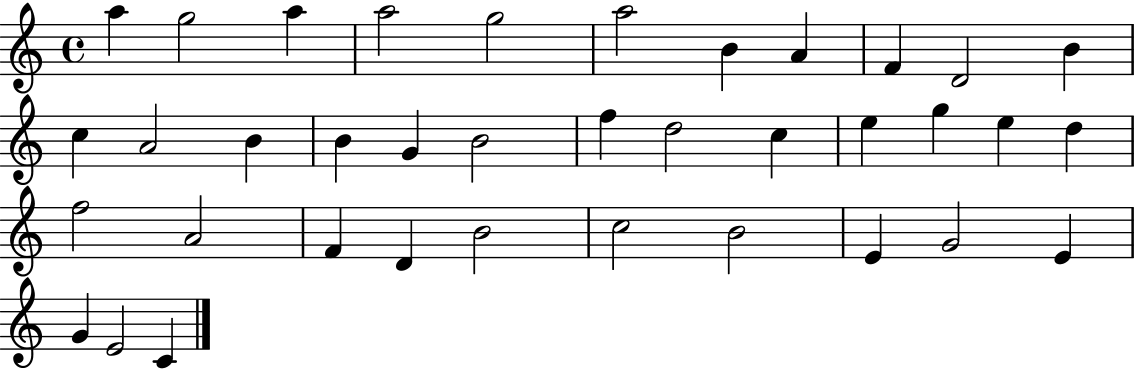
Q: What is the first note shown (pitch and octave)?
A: A5